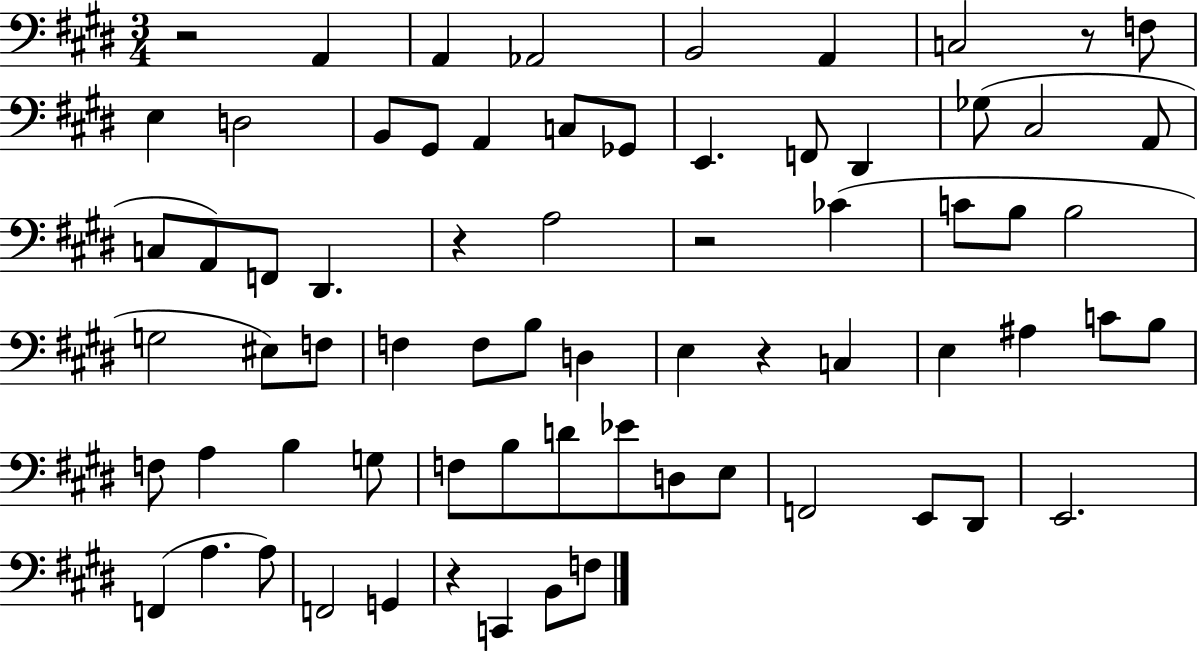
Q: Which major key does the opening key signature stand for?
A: E major